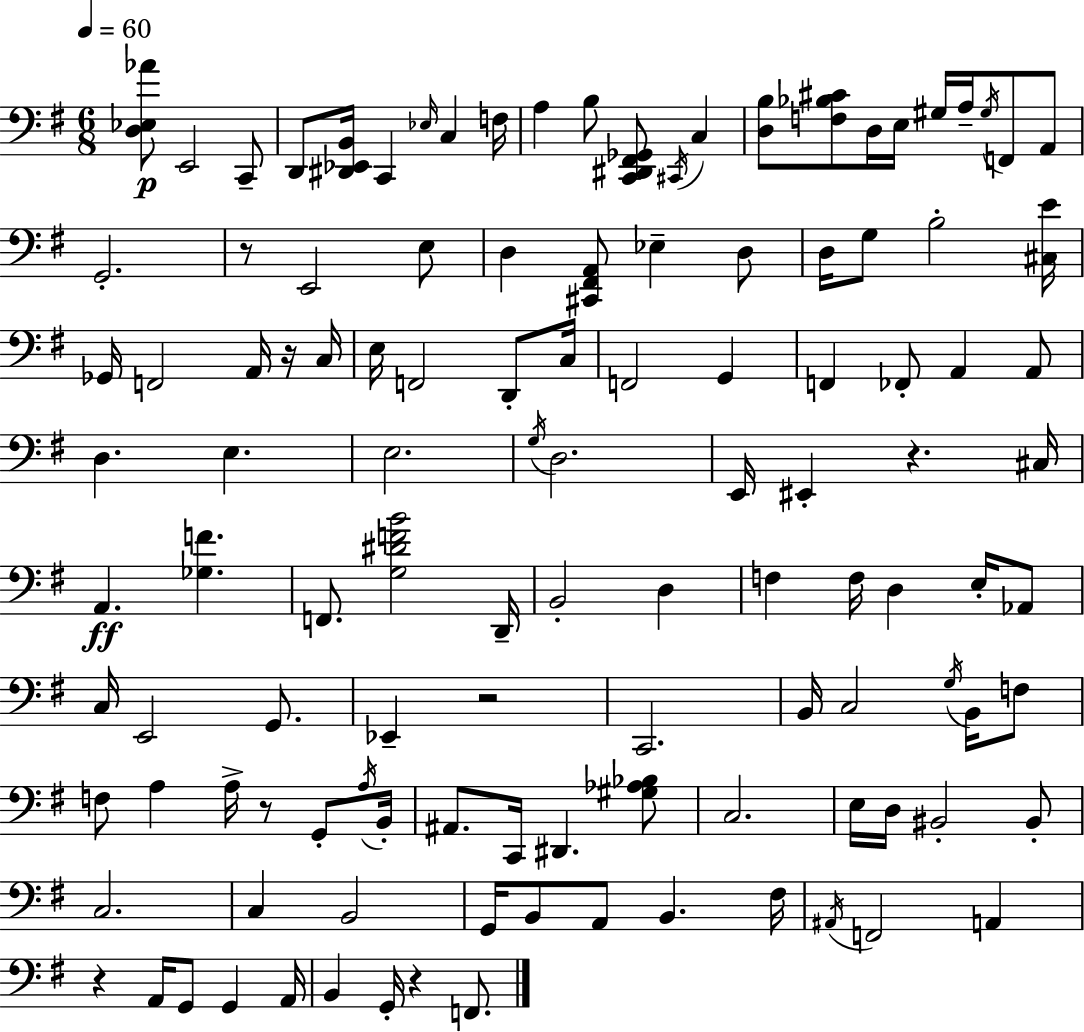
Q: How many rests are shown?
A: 7